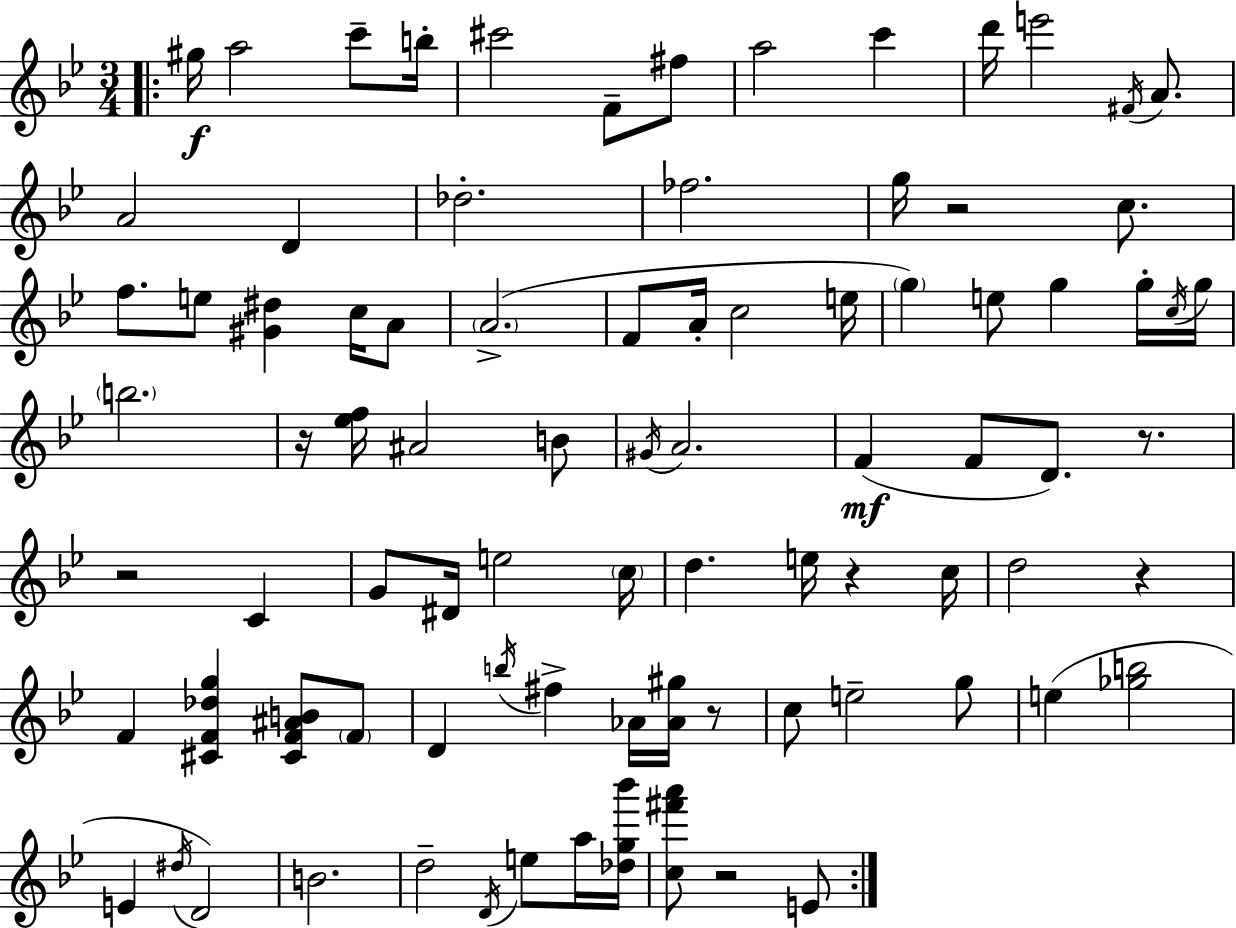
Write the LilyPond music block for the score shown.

{
  \clef treble
  \numericTimeSignature
  \time 3/4
  \key g \minor
  \repeat volta 2 { \bar ".|:" gis''16\f a''2 c'''8-- b''16-. | cis'''2 f'8-- fis''8 | a''2 c'''4 | d'''16 e'''2 \acciaccatura { fis'16 } a'8. | \break a'2 d'4 | des''2.-. | fes''2. | g''16 r2 c''8. | \break f''8. e''8 <gis' dis''>4 c''16 a'8 | \parenthesize a'2.->( | f'8 a'16-. c''2 e''16 | \parenthesize g''4) e''8 g''4 g''16-. \acciaccatura { c''16 } g''16 | \break \parenthesize b''2. | r16 <ees'' f''>16 ais'2 b'8 | \acciaccatura { gis'16 } a'2. | f'4(\mf f'8 d'8.) r8. | \break r2 c'4 | g'8 dis'16 e''2 \parenthesize c''16 | d''4. e''16 r4 c''16 | d''2 r4 | \break f'4 <cis' f' des'' g''>4 <cis' f' ais' b'>8 \parenthesize f'8 | d'4 \acciaccatura { b''16 } fis''4-> aes'16 <aes' gis''>16 r8 | c''8 e''2-- g''8 | e''4( <ges'' b''>2 | \break e'4 \acciaccatura { dis''16 }) d'2 | b'2. | d''2-- \acciaccatura { d'16 } e''8 a''16 <des'' g'' bes'''>16 | <c'' fis''' a'''>8 r2 e'8 | \break }
}